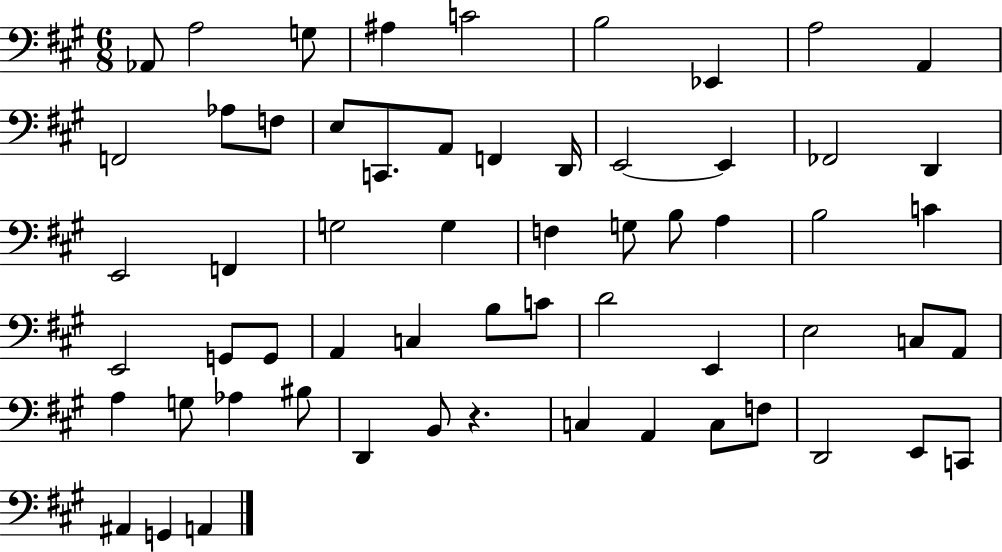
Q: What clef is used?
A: bass